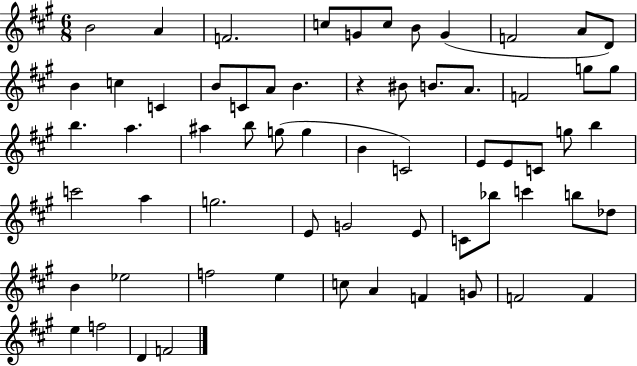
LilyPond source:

{
  \clef treble
  \numericTimeSignature
  \time 6/8
  \key a \major
  b'2 a'4 | f'2. | c''8 g'8 c''8 b'8 g'4( | f'2 a'8 d'8) | \break b'4 c''4 c'4 | b'8 c'8 a'8 b'4. | r4 bis'8 b'8. a'8. | f'2 g''8 g''8 | \break b''4. a''4. | ais''4 b''8 g''8( g''4 | b'4 c'2) | e'8 e'8 c'8 g''8 b''4 | \break c'''2 a''4 | g''2. | e'8 g'2 e'8 | c'8 bes''8 c'''4 b''8 des''8 | \break b'4 ees''2 | f''2 e''4 | c''8 a'4 f'4 g'8 | f'2 f'4 | \break e''4 f''2 | d'4 f'2 | \bar "|."
}